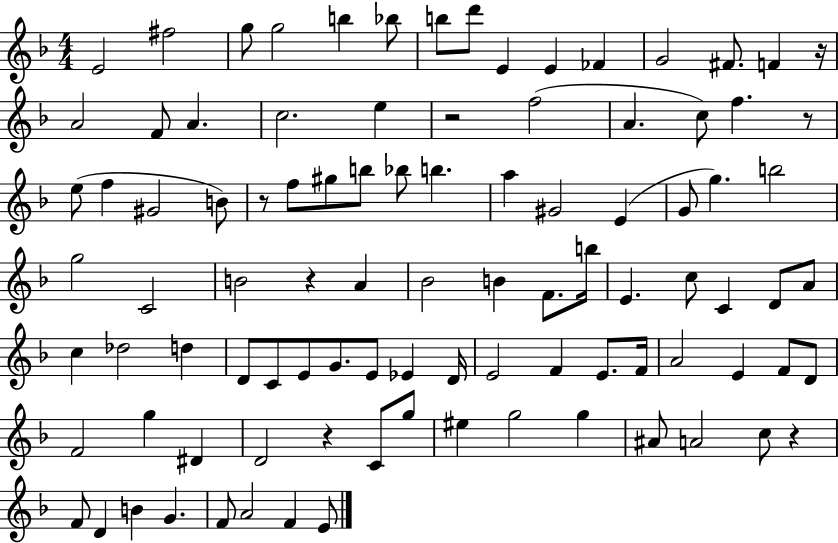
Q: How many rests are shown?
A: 7